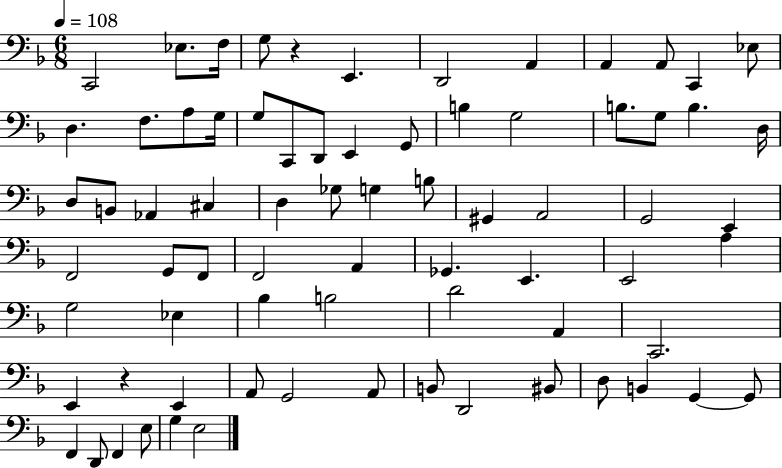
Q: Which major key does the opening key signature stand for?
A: F major